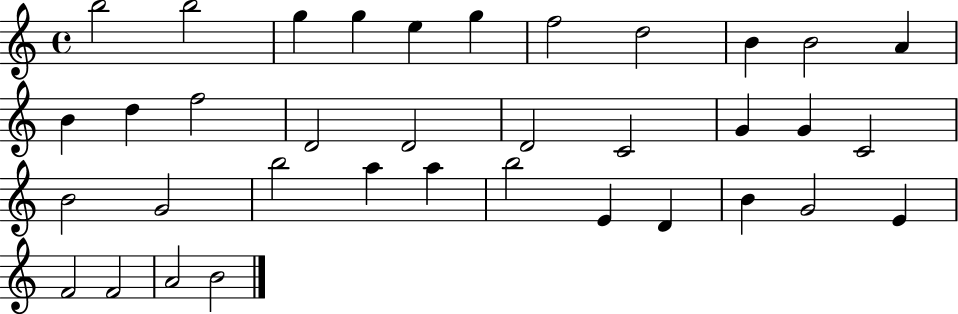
B5/h B5/h G5/q G5/q E5/q G5/q F5/h D5/h B4/q B4/h A4/q B4/q D5/q F5/h D4/h D4/h D4/h C4/h G4/q G4/q C4/h B4/h G4/h B5/h A5/q A5/q B5/h E4/q D4/q B4/q G4/h E4/q F4/h F4/h A4/h B4/h